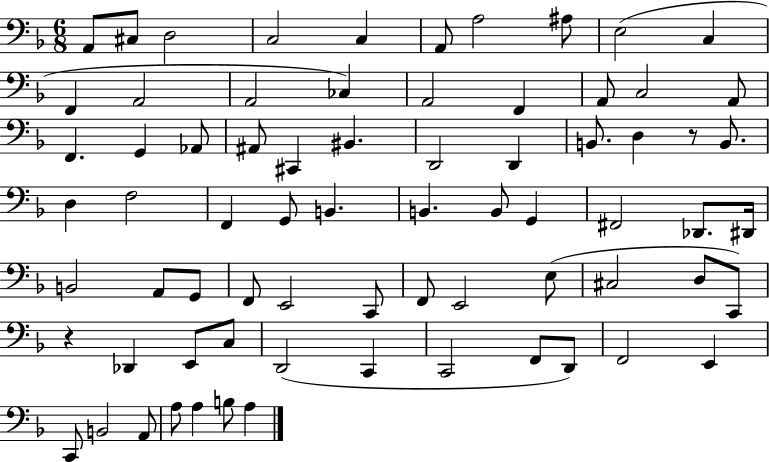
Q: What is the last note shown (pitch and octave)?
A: A3